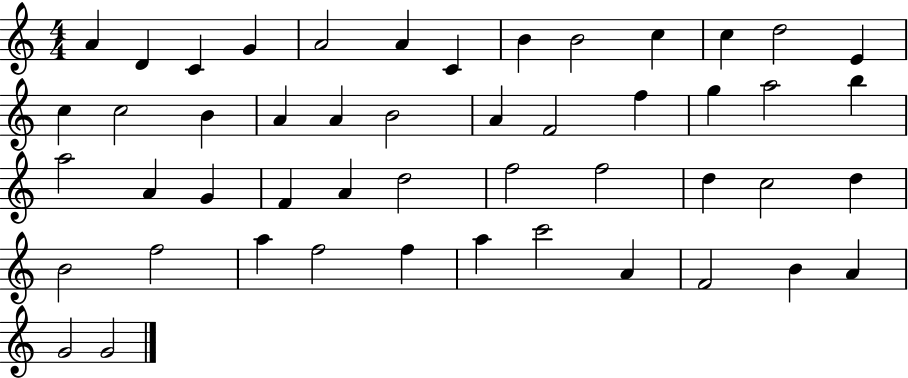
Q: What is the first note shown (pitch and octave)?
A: A4